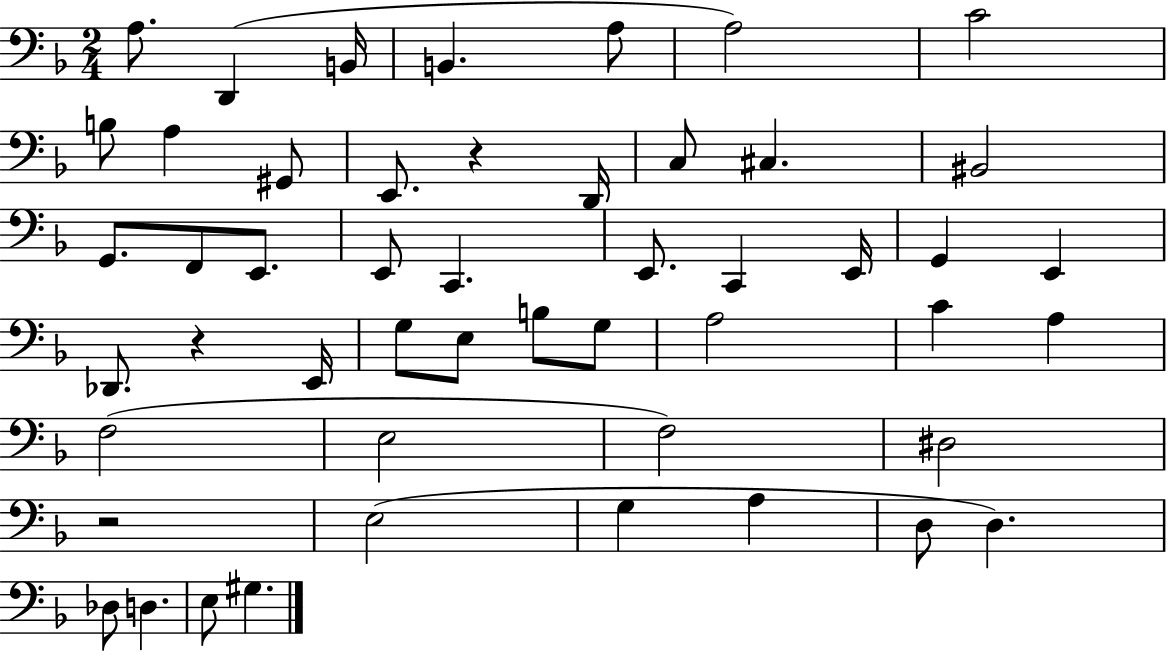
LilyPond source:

{
  \clef bass
  \numericTimeSignature
  \time 2/4
  \key f \major
  a8. d,4( b,16 | b,4. a8 | a2) | c'2 | \break b8 a4 gis,8 | e,8. r4 d,16 | c8 cis4. | bis,2 | \break g,8. f,8 e,8. | e,8 c,4. | e,8. c,4 e,16 | g,4 e,4 | \break des,8. r4 e,16 | g8 e8 b8 g8 | a2 | c'4 a4 | \break f2( | e2 | f2) | dis2 | \break r2 | e2( | g4 a4 | d8 d4.) | \break des8 d4. | e8 gis4. | \bar "|."
}